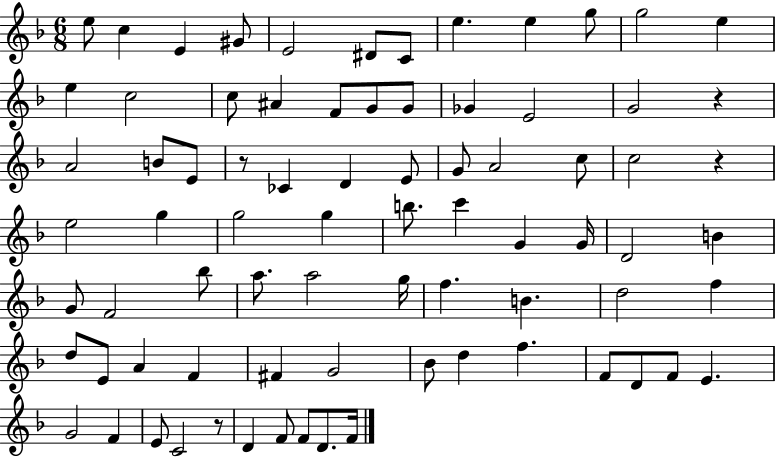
{
  \clef treble
  \numericTimeSignature
  \time 6/8
  \key f \major
  e''8 c''4 e'4 gis'8 | e'2 dis'8 c'8 | e''4. e''4 g''8 | g''2 e''4 | \break e''4 c''2 | c''8 ais'4 f'8 g'8 g'8 | ges'4 e'2 | g'2 r4 | \break a'2 b'8 e'8 | r8 ces'4 d'4 e'8 | g'8 a'2 c''8 | c''2 r4 | \break e''2 g''4 | g''2 g''4 | b''8. c'''4 g'4 g'16 | d'2 b'4 | \break g'8 f'2 bes''8 | a''8. a''2 g''16 | f''4. b'4. | d''2 f''4 | \break d''8 e'8 a'4 f'4 | fis'4 g'2 | bes'8 d''4 f''4. | f'8 d'8 f'8 e'4. | \break g'2 f'4 | e'8 c'2 r8 | d'4 f'8 f'8 d'8. f'16 | \bar "|."
}